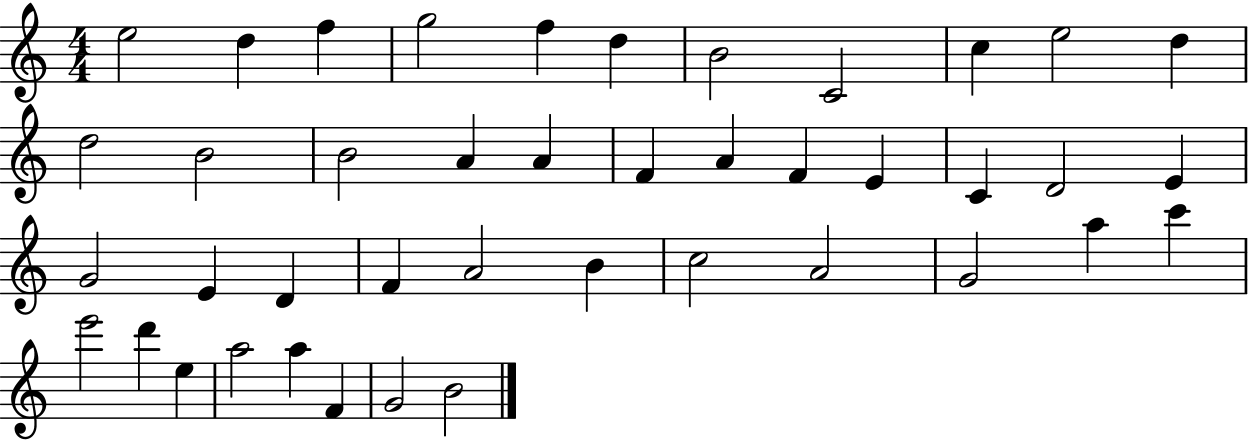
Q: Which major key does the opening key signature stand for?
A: C major